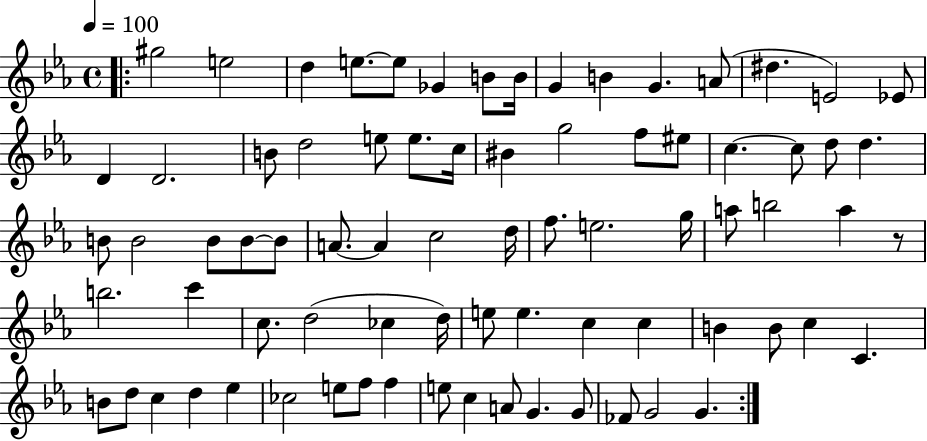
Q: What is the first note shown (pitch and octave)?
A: G#5